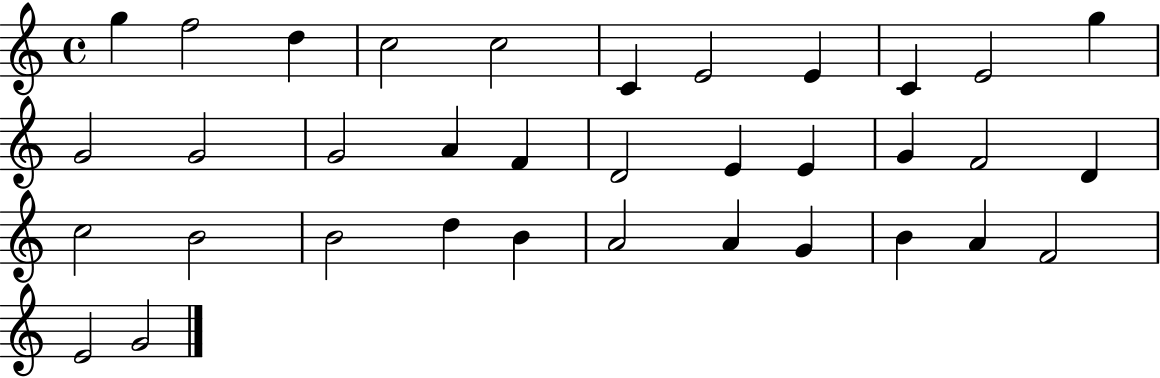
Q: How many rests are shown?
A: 0